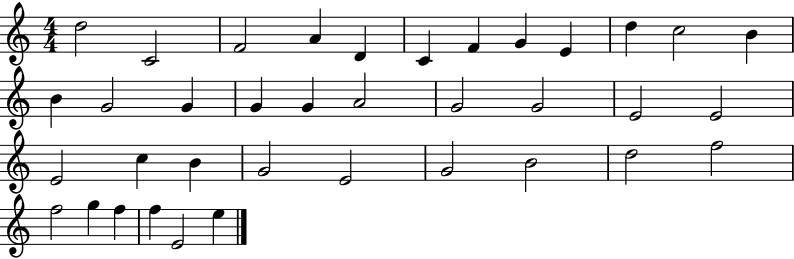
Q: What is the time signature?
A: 4/4